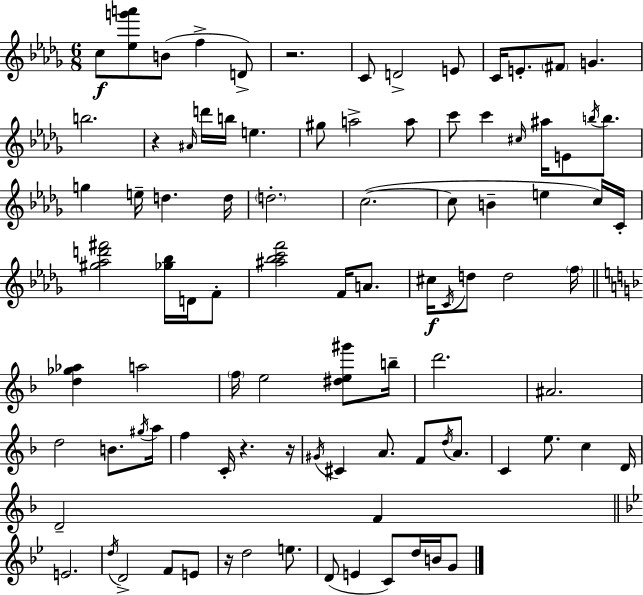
X:1
T:
M:6/8
L:1/8
K:Bbm
!f!c [e=g'=a'] (=B !accent!f2 !accent!=D) | z6 | C !accent!=D4 =E | C/2 .=E3/2 ^F =G3 |
=b6 | z2 {^A/2} =d'/2 =b/2 =e3 | ^g !accent!=a4 =a | c' c'2 {^c/2} ^a/2 =E {/=b/2} =b3/2 |
=g2 !tenuto!=e/2 =d3 =d/2 | .=d6 | (c6- | c !tenuto!=B2 =e2 c/2) .C/2 |
[^ga=d'^f']4 [_gb]/2 =D/2 .=F | [^abc'f']4 F/2 =A3/2 | !f!^c/2 {/=C/2} =d =d4 f/2 ||
K:Dm
[d_g_a]2 =a4 | f/2 e4 [^de^g'] !tenuto!=b/2 | d'6 | ^A6 |
d4 =B3/2 {/^g/2} a/2 | f2 .C/2 z3 z/2 | {/^G/2} ^C2 A3/2 F {/d/2} A3/2 | C2 e3/2 c2 D/2 |
!tenuto!D4 F2 ||
K:Gm
=E6 | {/d/2} !accent!D4 F =E | z/2 d4 =e3/2 | (D =E2 C) d/2 =B/2 G |]